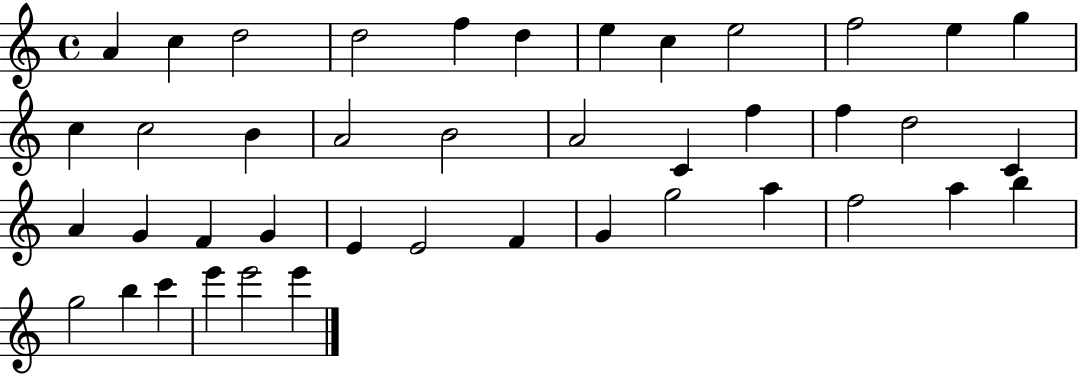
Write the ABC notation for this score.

X:1
T:
M:C
L:1/8
K:C
A2 c2 d4 | d4 f2 d2 | e2 c2 e4 | f4 e2 g2 |
c2 c4 B2 | A4 B4 | A4 C2 f2 | f2 d4 C2 |
A2 G2 F2 G2 | E2 E4 F2 | G2 g4 a2 | f4 a2 b2 |
g4 b2 c'2 | e'2 e'4 e'2 |]